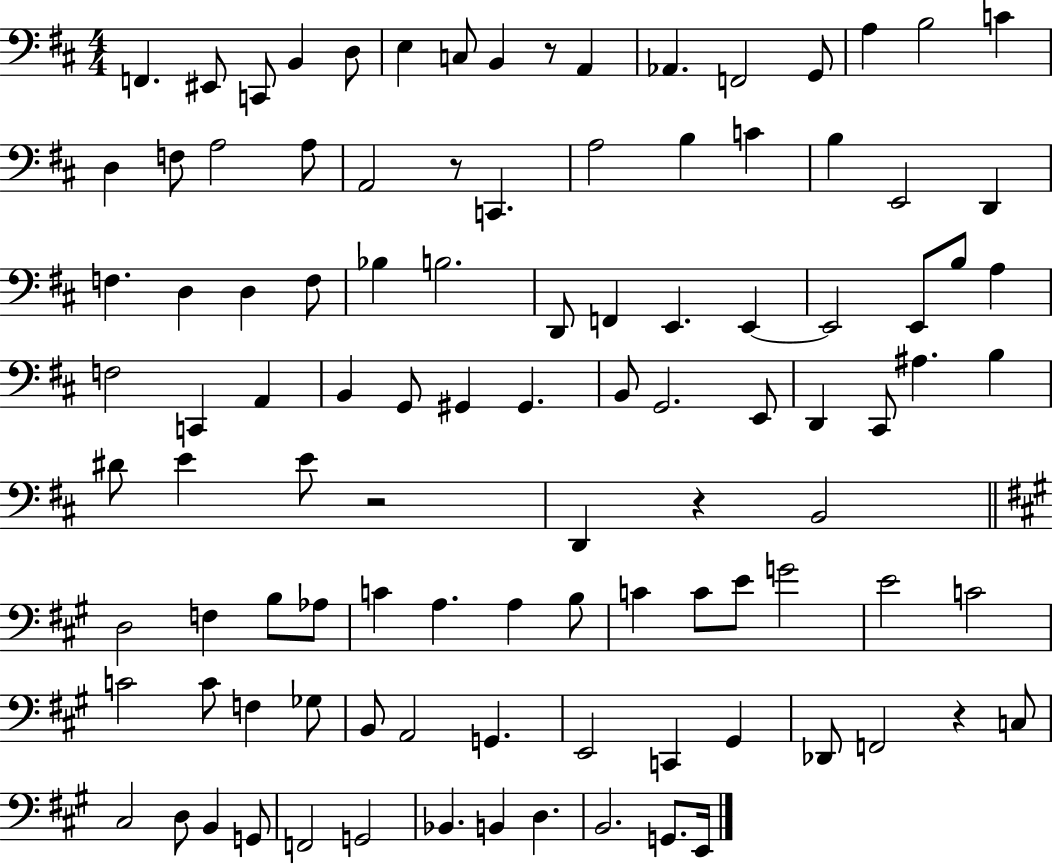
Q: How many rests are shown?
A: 5